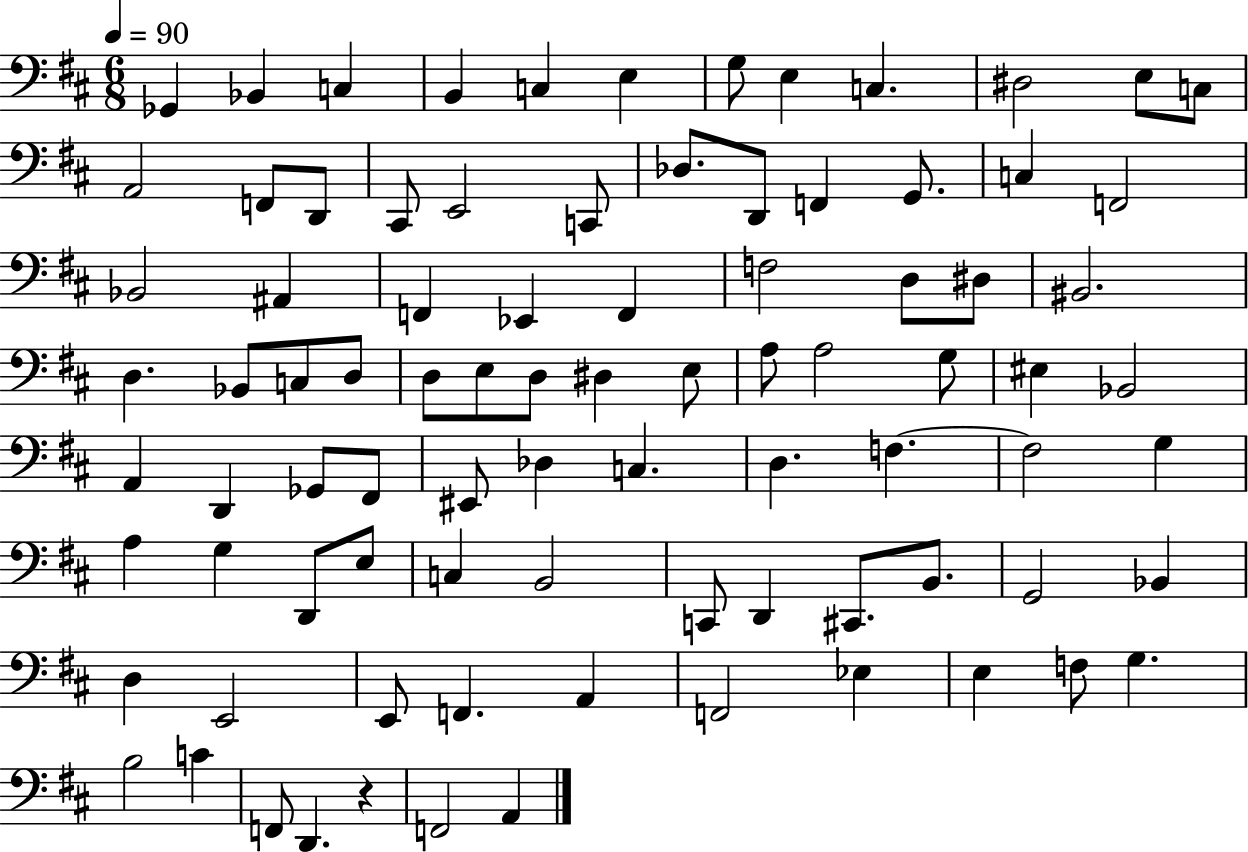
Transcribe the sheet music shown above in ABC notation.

X:1
T:
M:6/8
L:1/8
Q:1/4=90
K:D clef=bass
_G,,2 _B,,2 =C,2 | B,,2 =C,2 E,2 | G, E,2 =C,3 | ^D,4 E, =C, |
A,,4 =F,, D,, | C,, E,,4 =C,, | _D,3/2 =D,, =F,,2 G,,3/2 | =C,2 =F,,4 |
_B,,4 ^A,,2 | =F,,2 _E,,2 =F,,2 | =F,4 D, ^D, | ^B,,6 |
D,3 _B,, =C, D, | D, E, D, ^D,2 E, | A, A,4 G, | ^E,2 _B,,4 |
A,,2 D,,2 _G,, F,, | ^E,, _D,2 =C,3 | D,3 =F,3- | =F,4 G,2 |
A,2 G,2 D,, E, | =C,2 B,,4 | =C,, D,,2 ^C,,3/2 B,,3/2 | G,,4 _B,,2 |
D,2 E,,4 | E,, =F,,3 A,,2 | =F,,4 _E,2 | E,2 =F, G,3 |
B,4 =C2 | =F,, D,,3 z2 | =F,,4 A,,2 |]